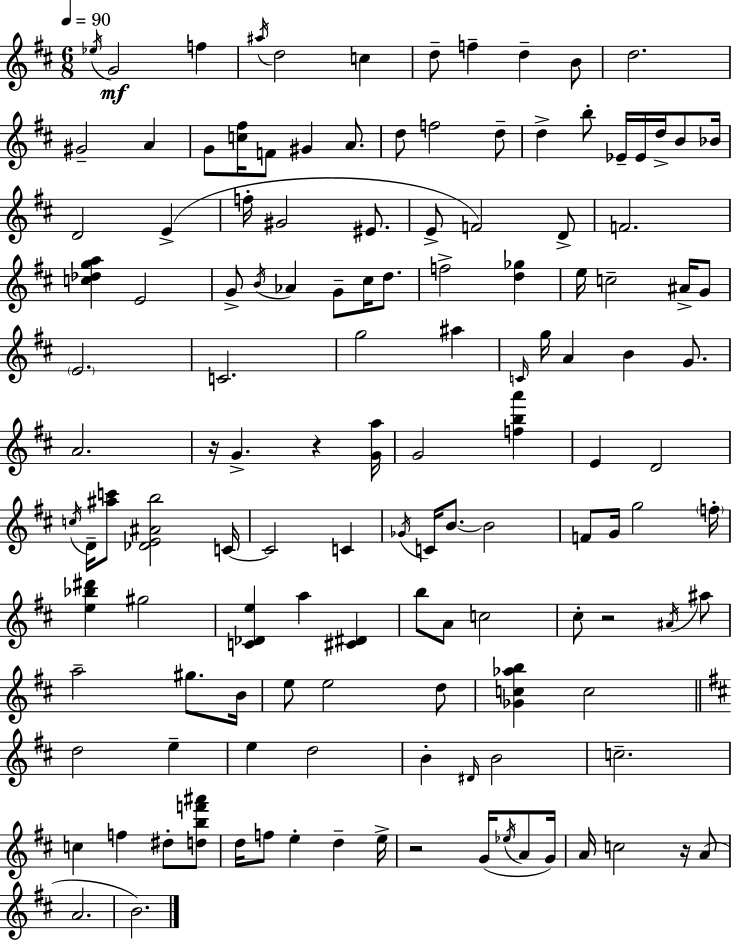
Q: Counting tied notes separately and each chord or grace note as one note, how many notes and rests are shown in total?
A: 132